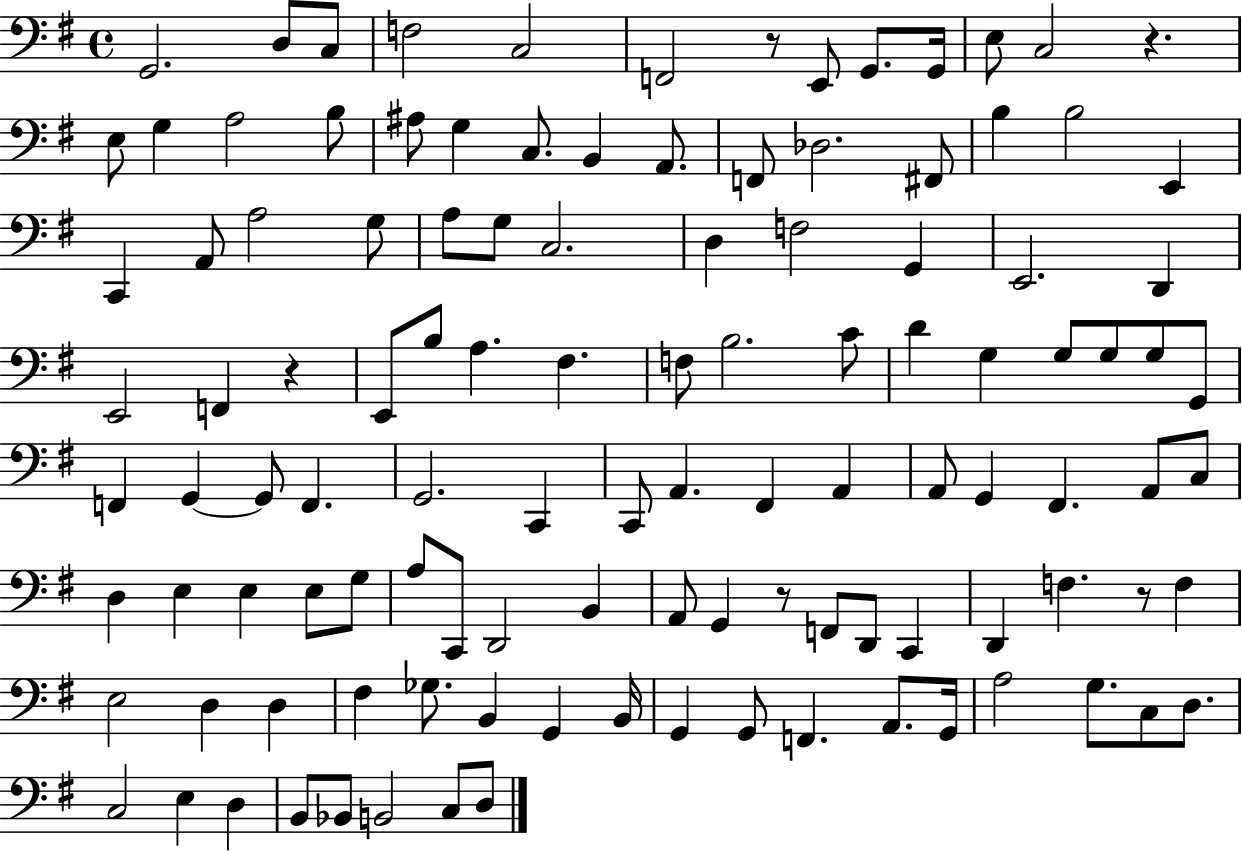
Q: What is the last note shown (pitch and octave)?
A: D3